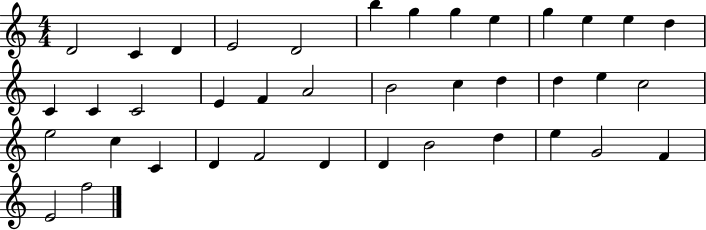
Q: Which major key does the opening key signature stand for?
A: C major